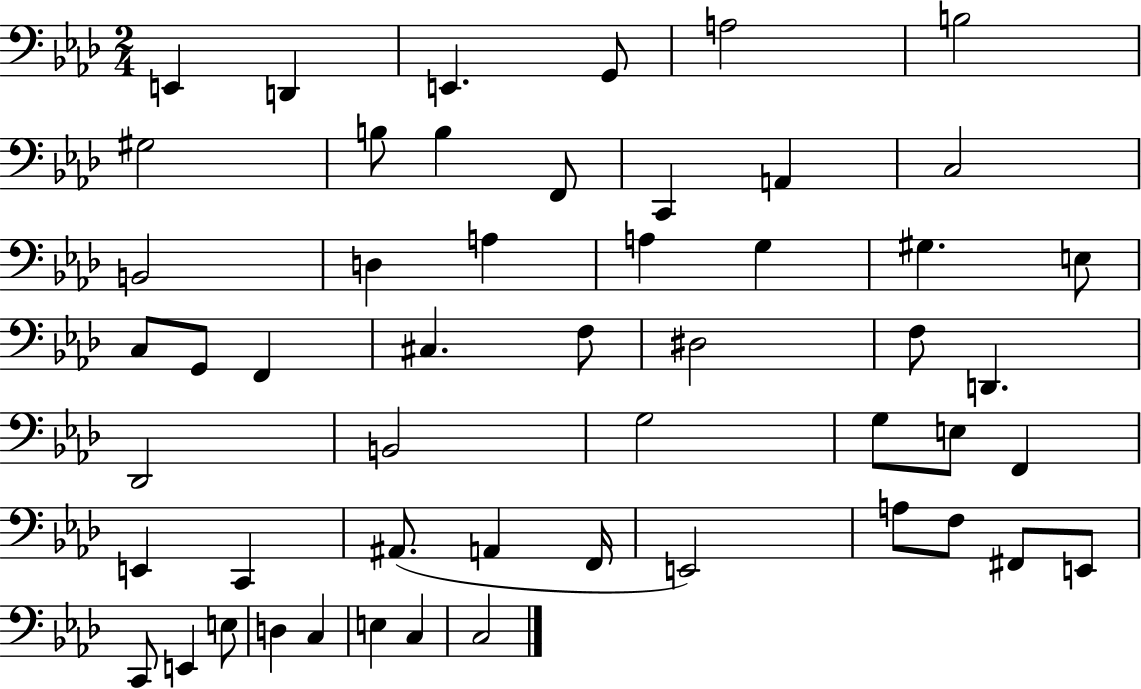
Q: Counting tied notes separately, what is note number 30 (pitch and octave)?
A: B2